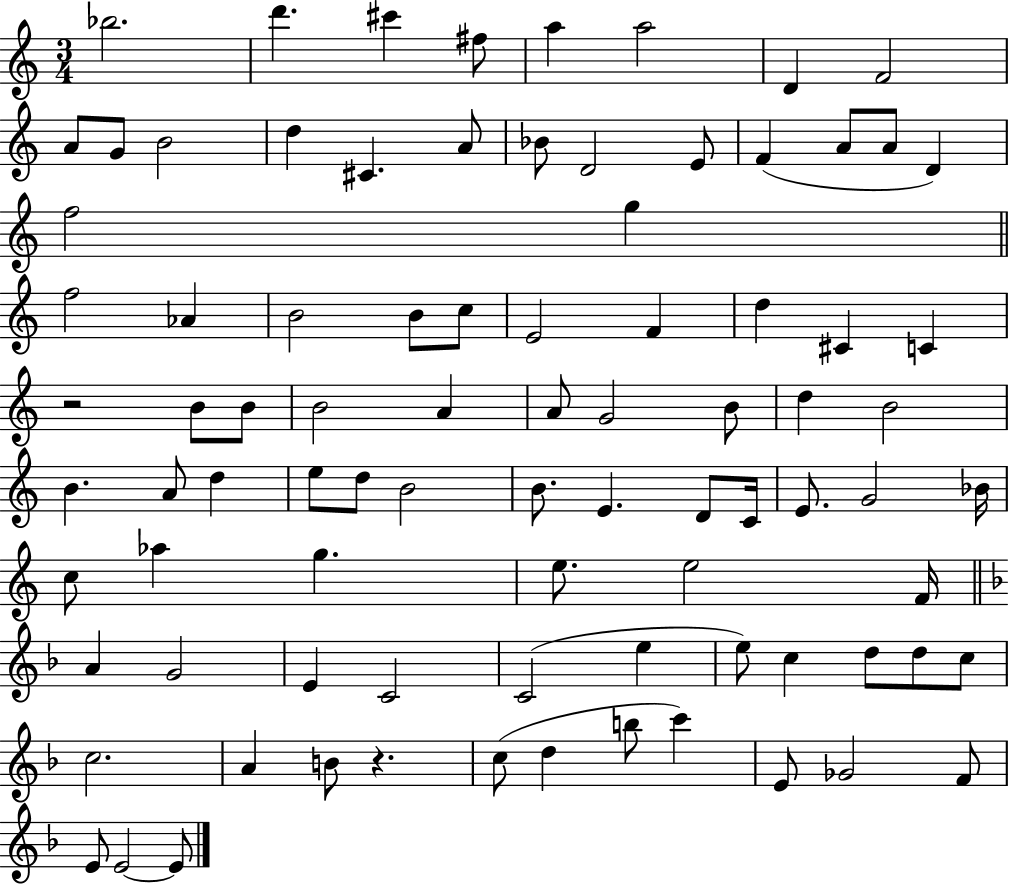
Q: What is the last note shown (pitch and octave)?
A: E4